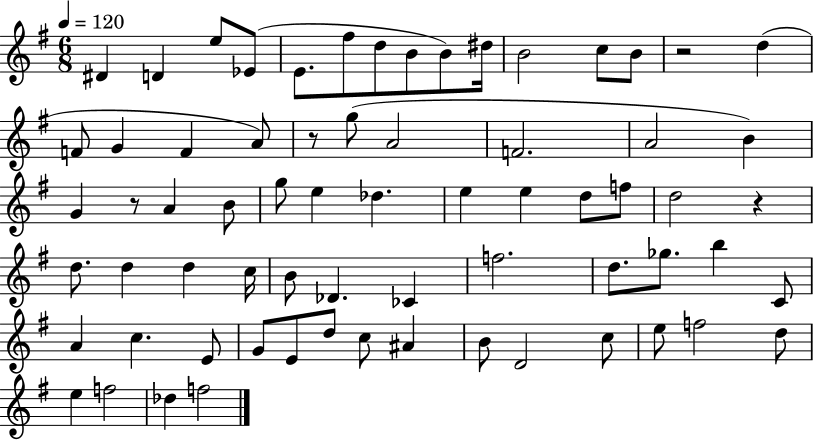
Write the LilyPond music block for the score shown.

{
  \clef treble
  \numericTimeSignature
  \time 6/8
  \key g \major
  \tempo 4 = 120
  dis'4 d'4 e''8 ees'8( | e'8. fis''8 d''8 b'8 b'8) dis''16 | b'2 c''8 b'8 | r2 d''4( | \break f'8 g'4 f'4 a'8) | r8 g''8( a'2 | f'2. | a'2 b'4) | \break g'4 r8 a'4 b'8 | g''8 e''4 des''4. | e''4 e''4 d''8 f''8 | d''2 r4 | \break d''8. d''4 d''4 c''16 | b'8 des'4. ces'4 | f''2. | d''8. ges''8. b''4 c'8 | \break a'4 c''4. e'8 | g'8 e'8 d''8 c''8 ais'4 | b'8 d'2 c''8 | e''8 f''2 d''8 | \break e''4 f''2 | des''4 f''2 | \bar "|."
}